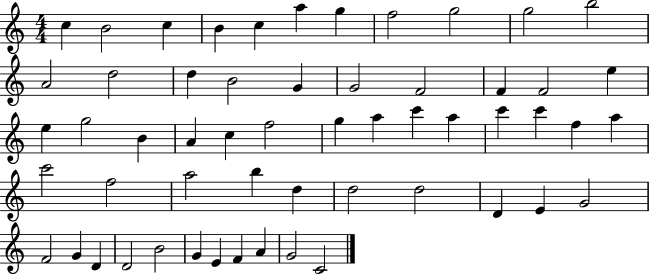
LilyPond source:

{
  \clef treble
  \numericTimeSignature
  \time 4/4
  \key c \major
  c''4 b'2 c''4 | b'4 c''4 a''4 g''4 | f''2 g''2 | g''2 b''2 | \break a'2 d''2 | d''4 b'2 g'4 | g'2 f'2 | f'4 f'2 e''4 | \break e''4 g''2 b'4 | a'4 c''4 f''2 | g''4 a''4 c'''4 a''4 | c'''4 c'''4 f''4 a''4 | \break c'''2 f''2 | a''2 b''4 d''4 | d''2 d''2 | d'4 e'4 g'2 | \break f'2 g'4 d'4 | d'2 b'2 | g'4 e'4 f'4 a'4 | g'2 c'2 | \break \bar "|."
}